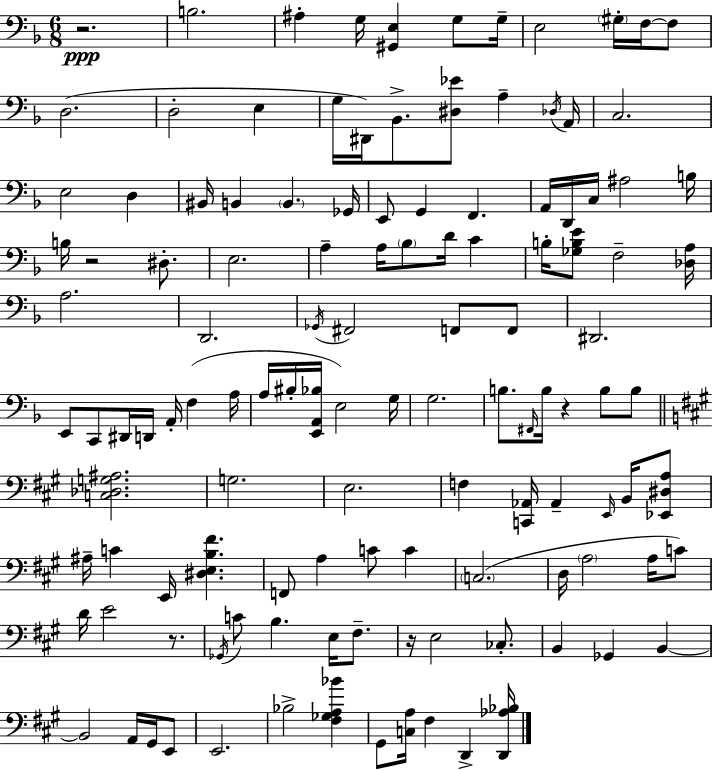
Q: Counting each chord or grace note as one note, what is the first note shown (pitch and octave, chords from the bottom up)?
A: B3